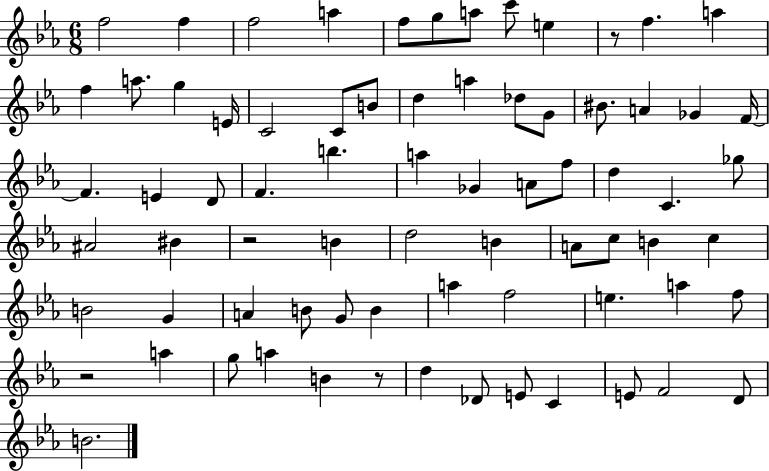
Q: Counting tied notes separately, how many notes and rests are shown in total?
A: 74